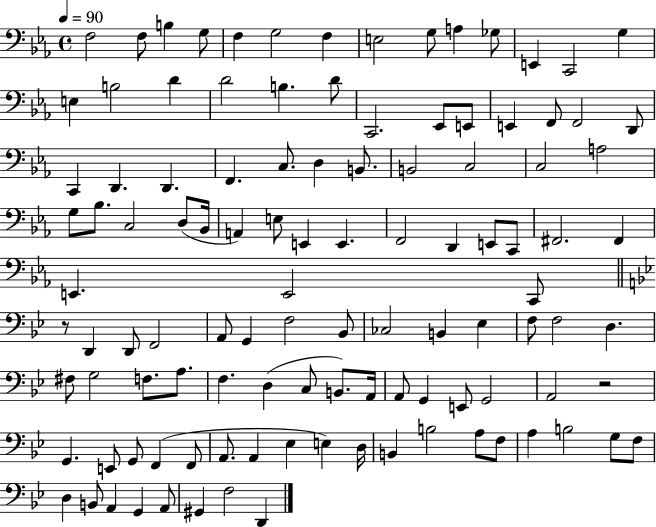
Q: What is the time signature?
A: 4/4